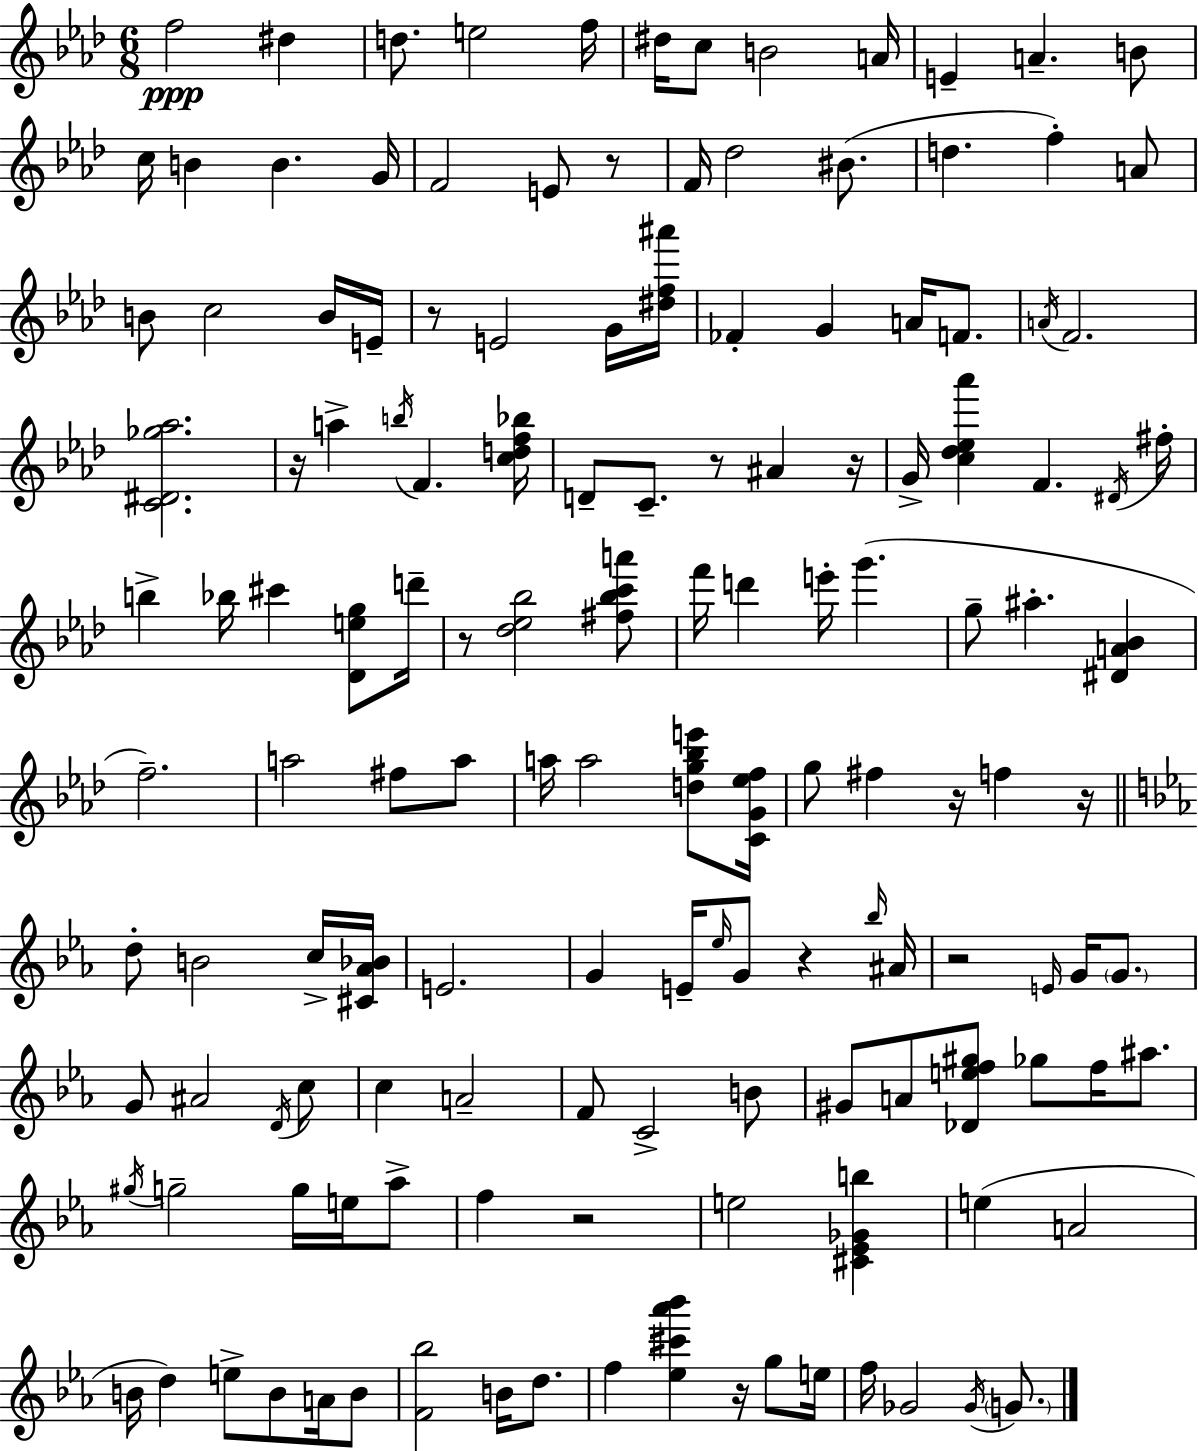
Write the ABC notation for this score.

X:1
T:
M:6/8
L:1/8
K:Fm
!ppp!f4 ^d2 | =d3/2 =e4 f/2 | ^d/2 c =B4 =A/2 | !tenuto!=E2 !tenuto!=A3 =B |
c/2 =B2 =B3 G/2 | F4 =E z | F/2 d4 (^B3/2 | =d3 .f2) =A |
=B c4 =B/2 !tenuto!=E/2 | z =E4 G/2 [^df^a']/2 | ._F2 G2 =A/2 =F3/2 | {/=A/2} F6 |
[C^D_ga]6 | z/2 !accent!=a2 {/=b/2} F3 [c=df_b]/2 | !tenuto!=D !tenuto!C3/2 z ^A2 z/2 | !accent!G/2 [cdea']2 F3 {/^D/2} .^f/2 |
!accent!=b2 _b/2 ^c'2 [D=eg] !tenuto!=d'/2 | z [deb]4 [^fbc'=a'] | f'/2 =d'2 .=e'/2 (g'3 | !tenuto!g .^a3 [^D=AB]2 |
!tenuto!f6) | =a4 ^f =a | =a/2 =a4 [=dgb=e'] [CG_ef]/2 | g ^f2 z/2 =f2 z/2 ||
K:Eb
.d =B4 !accent!c/2 [^CA_B]/2 | =E6 | G2 !tenuto!=E/2 {_e/2} G z2 {b/2} ^A/2 | z4 {=E/2} G/2 G3/2 |
G ^A4 {/D/2} c | c2 !tenuto!=A4 | F !accent!C4 =B | ^G =A [_D=ef^g] _g f/2 ^a3/2 |
{/^g/2} !tenuto!=g4 =g/2 =e/2 !accent!a | f2 z4 | =e4 [^C_E_G=b]2 | (=e2 =A4 |
=B/2 d2) !accent!=e =B =A/2 =B | [Fb]4 =B/2 d3/2 | f2 [e^c'a'b']2 z/2 g =e/2 | f/2 _G4 {/_G/2} =G3/2 |]